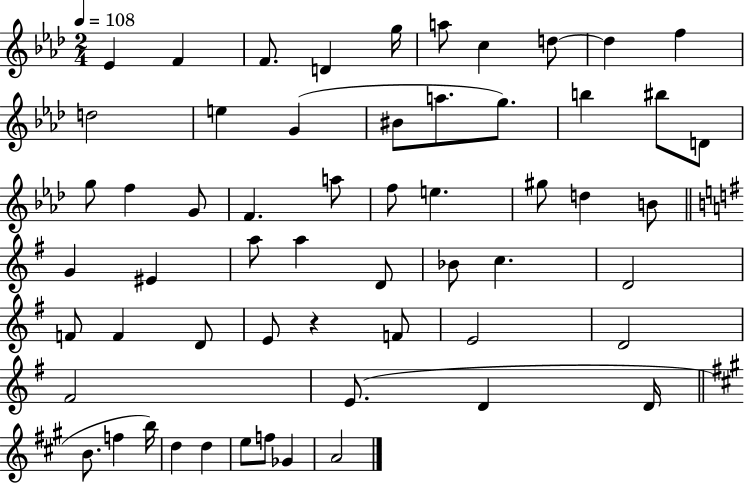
Eb4/q F4/q F4/e. D4/q G5/s A5/e C5/q D5/e D5/q F5/q D5/h E5/q G4/q B#4/e A5/e. G5/e. B5/q B#5/e D4/e G5/e F5/q G4/e F4/q. A5/e F5/e E5/q. G#5/e D5/q B4/e G4/q E#4/q A5/e A5/q D4/e Bb4/e C5/q. D4/h F4/e F4/q D4/e E4/e R/q F4/e E4/h D4/h F#4/h E4/e. D4/q D4/s B4/e. F5/q B5/s D5/q D5/q E5/e F5/e Gb4/q A4/h